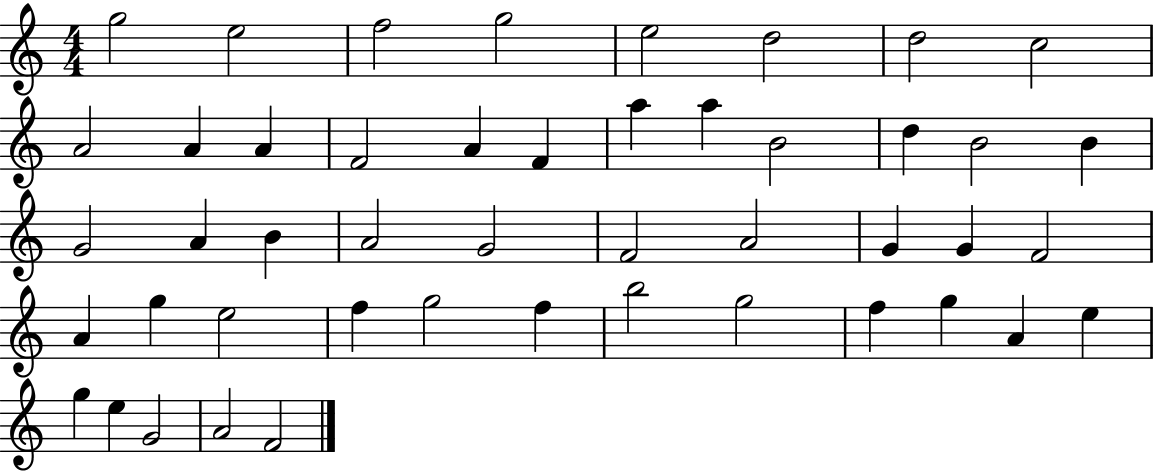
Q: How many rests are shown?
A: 0